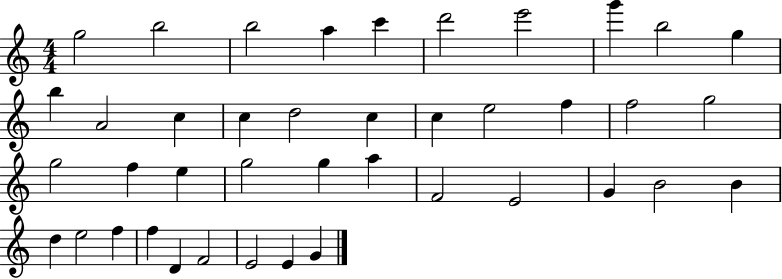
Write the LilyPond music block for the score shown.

{
  \clef treble
  \numericTimeSignature
  \time 4/4
  \key c \major
  g''2 b''2 | b''2 a''4 c'''4 | d'''2 e'''2 | g'''4 b''2 g''4 | \break b''4 a'2 c''4 | c''4 d''2 c''4 | c''4 e''2 f''4 | f''2 g''2 | \break g''2 f''4 e''4 | g''2 g''4 a''4 | f'2 e'2 | g'4 b'2 b'4 | \break d''4 e''2 f''4 | f''4 d'4 f'2 | e'2 e'4 g'4 | \bar "|."
}